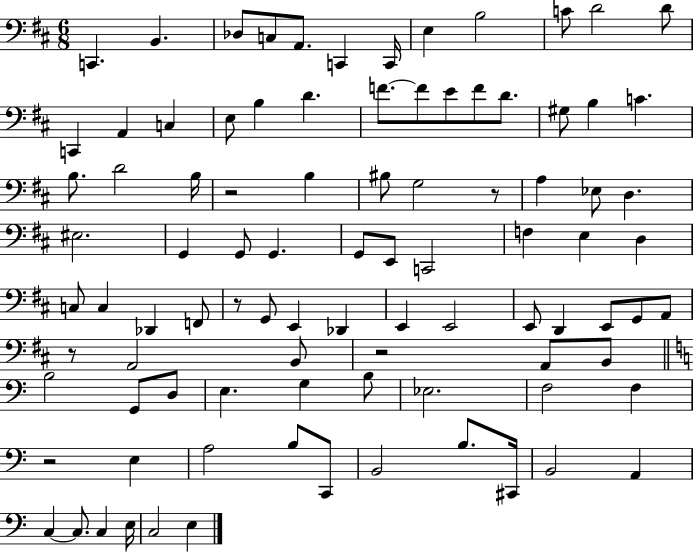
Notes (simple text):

C2/q. B2/q. Db3/e C3/e A2/e. C2/q C2/s E3/q B3/h C4/e D4/h D4/e C2/q A2/q C3/q E3/e B3/q D4/q. F4/e. F4/e E4/e F4/e D4/e. G#3/e B3/q C4/q. B3/e. D4/h B3/s R/h B3/q B#3/e G3/h R/e A3/q Eb3/e D3/q. E#3/h. G2/q G2/e G2/q. G2/e E2/e C2/h F3/q E3/q D3/q C3/e C3/q Db2/q F2/e R/e G2/e E2/q Db2/q E2/q E2/h E2/e D2/q E2/e G2/e A2/e R/e A2/h B2/e R/h A2/e B2/e B3/h G2/e D3/e E3/q. G3/q B3/e Eb3/h. F3/h F3/q R/h E3/q A3/h B3/e C2/e B2/h B3/e. C#2/s B2/h A2/q C3/q C3/e. C3/q E3/s C3/h E3/q